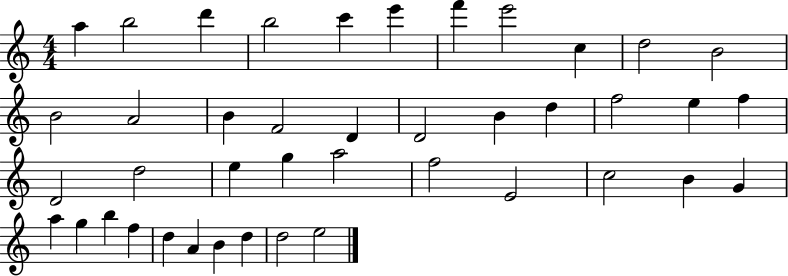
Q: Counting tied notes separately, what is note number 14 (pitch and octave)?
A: B4